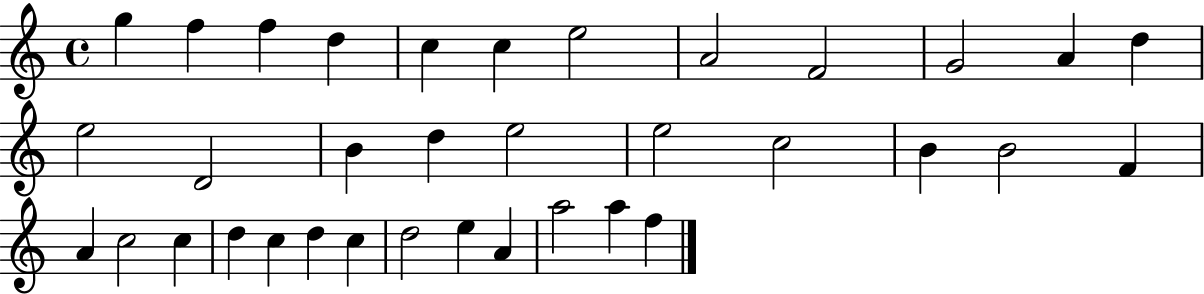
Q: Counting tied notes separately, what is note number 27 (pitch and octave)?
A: C5